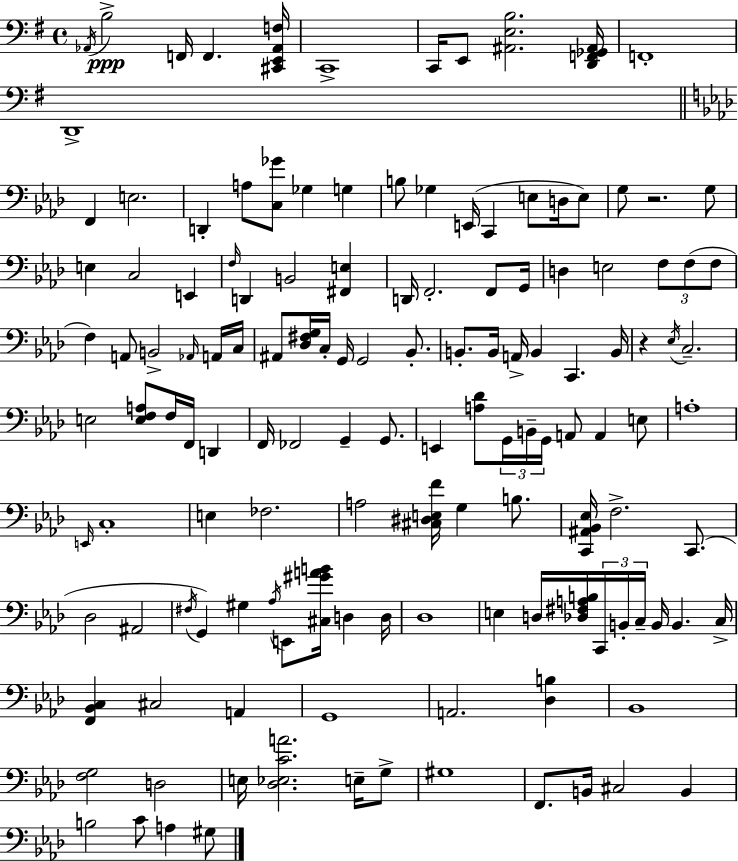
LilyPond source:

{
  \clef bass
  \time 4/4
  \defaultTimeSignature
  \key g \major
  \acciaccatura { aes,16 }\ppp b2-> f,16 f,4. <cis, e, aes, f>16 | c,1-> | c,16 e,8 <ais, e b>2. <d, f, ges, ais,>16 | f,1-. | \break d,1-> | \bar "||" \break \key aes \major f,4 e2. | d,4-. a8 <c ges'>8 ges4 g4 | b8 ges4 e,16( c,4 e8 d16 e8) | g8 r2. g8 | \break e4 c2 e,4 | \grace { f16 } d,4 b,2 <fis, e>4 | d,16 f,2.-. f,8 g,16 | d4 e2 \tuplet 3/2 { f8 f8( f8 } | \break f4) a,8 b,2-> \grace { aes,16 } a,16 c16 | ais,8 <des fis g>16 c16-. g,16 g,2 bes,8.-. | b,8.-. b,16 a,16-> b,4 c,4. b,16 | r4 \acciaccatura { ees16 } c2.-- | \break e2 <e f a>8 f16 f,16 d,4 | f,16 fes,2 g,4-- g,8. | e,4 <a des'>8 \tuplet 3/2 { g,16 b,16-- g,16 } a,8 a,4 e8 | a1-. | \break \grace { e,16 } c1-. | e4 fes2. | a2 <cis dis e f'>16 g4 b8. | <c, ais, bes, ees>16 f2.-> c,8.( | \break des2 ais,2 | \acciaccatura { fis16 }) g,4 gis4 \acciaccatura { aes16 } e,8 <cis gis' a' b'>16 d4 d16 | des1 | e4 d16 <des fis a b>16 \tuplet 3/2 { c,16 b,16-. c16-- } b,16 b,4. c16-> | \break <f, bes, c>4 cis2 a,4 | g,1 | a,2. <des b>4 | bes,1 | \break <f g>2 d2 | e16 <des ees c' a'>2. e16-- g8-> | gis1 | f,8. b,16 cis2 b,4 | \break b2 c'8 a4 gis8 | \bar "|."
}